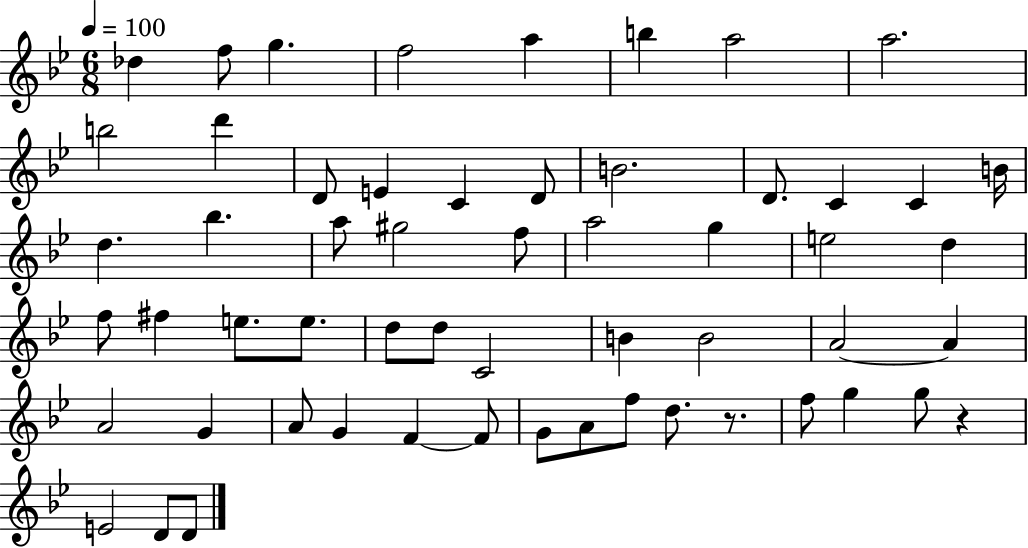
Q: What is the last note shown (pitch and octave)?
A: D4